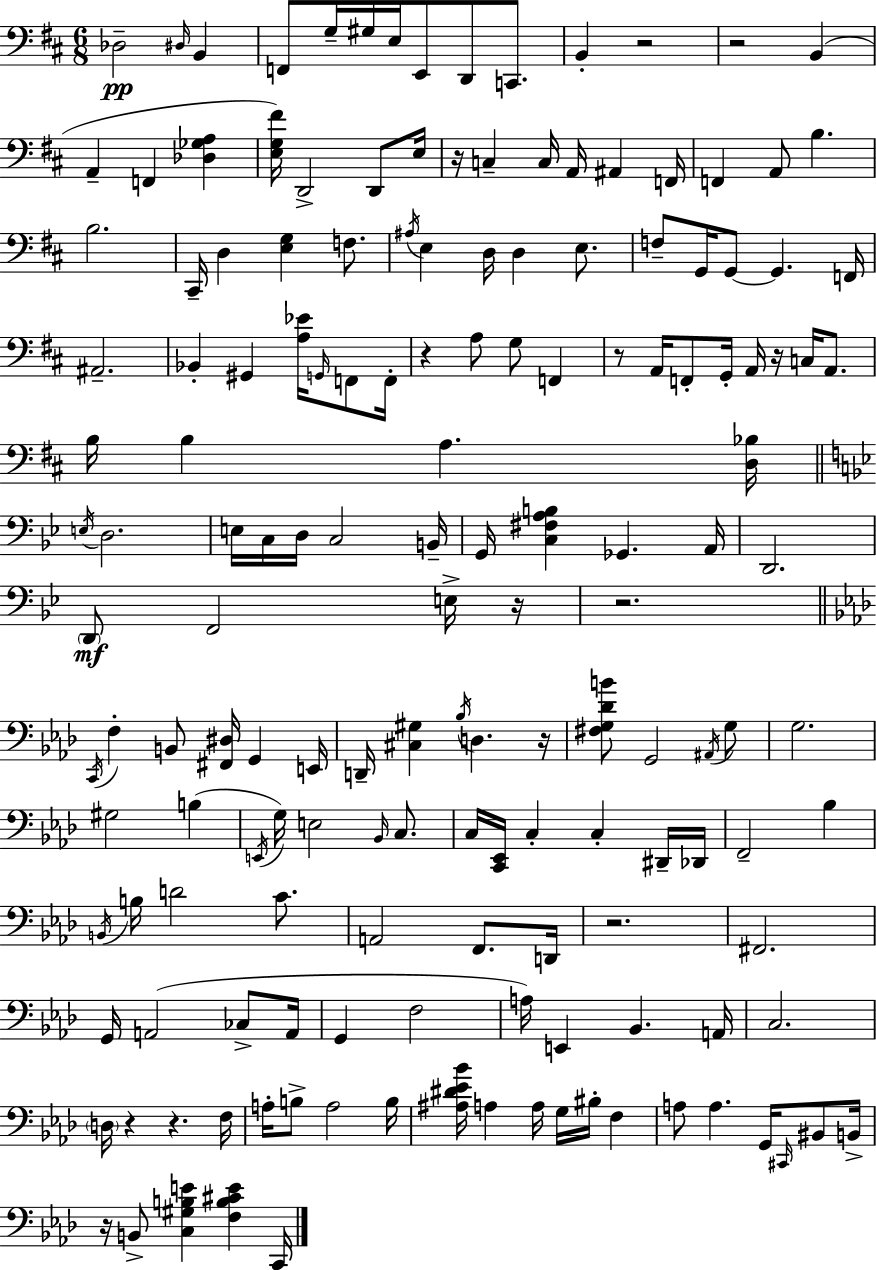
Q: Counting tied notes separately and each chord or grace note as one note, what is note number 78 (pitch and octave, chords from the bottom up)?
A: C2